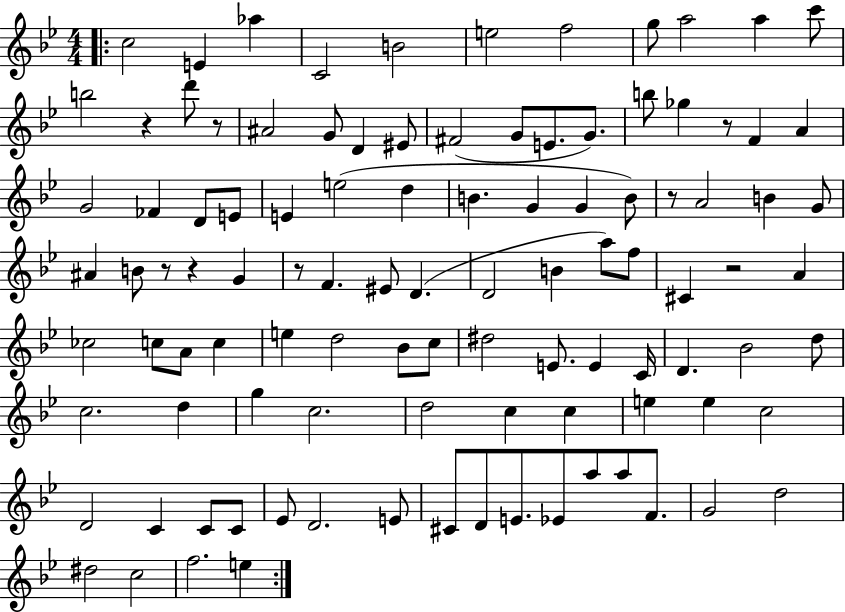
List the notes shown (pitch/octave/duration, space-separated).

C5/h E4/q Ab5/q C4/h B4/h E5/h F5/h G5/e A5/h A5/q C6/e B5/h R/q D6/e R/e A#4/h G4/e D4/q E#4/e F#4/h G4/e E4/e. G4/e. B5/e Gb5/q R/e F4/q A4/q G4/h Fb4/q D4/e E4/e E4/q E5/h D5/q B4/q. G4/q G4/q B4/e R/e A4/h B4/q G4/e A#4/q B4/e R/e R/q G4/q R/e F4/q. E#4/e D4/q. D4/h B4/q A5/e F5/e C#4/q R/h A4/q Cb5/h C5/e A4/e C5/q E5/q D5/h Bb4/e C5/e D#5/h E4/e. E4/q C4/s D4/q. Bb4/h D5/e C5/h. D5/q G5/q C5/h. D5/h C5/q C5/q E5/q E5/q C5/h D4/h C4/q C4/e C4/e Eb4/e D4/h. E4/e C#4/e D4/e E4/e. Eb4/e A5/e A5/e F4/e. G4/h D5/h D#5/h C5/h F5/h. E5/q